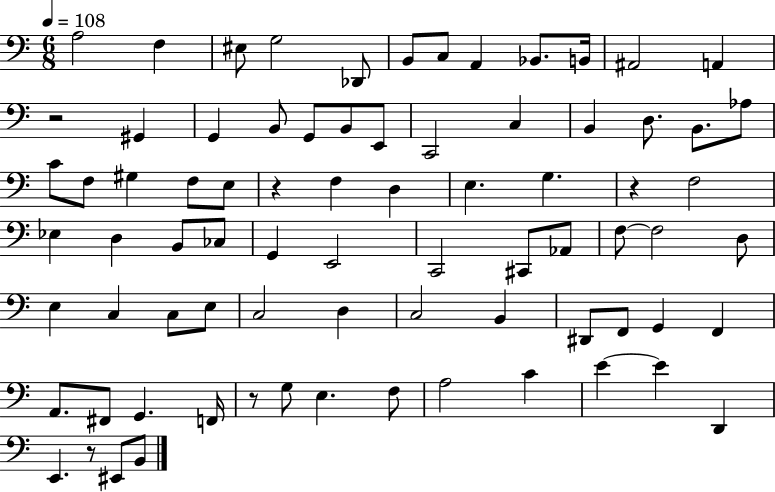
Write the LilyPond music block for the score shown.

{
  \clef bass
  \numericTimeSignature
  \time 6/8
  \key c \major
  \tempo 4 = 108
  a2 f4 | eis8 g2 des,8 | b,8 c8 a,4 bes,8. b,16 | ais,2 a,4 | \break r2 gis,4 | g,4 b,8 g,8 b,8 e,8 | c,2 c4 | b,4 d8. b,8. aes8 | \break c'8 f8 gis4 f8 e8 | r4 f4 d4 | e4. g4. | r4 f2 | \break ees4 d4 b,8 ces8 | g,4 e,2 | c,2 cis,8 aes,8 | f8~ f2 d8 | \break e4 c4 c8 e8 | c2 d4 | c2 b,4 | dis,8 f,8 g,4 f,4 | \break a,8. fis,8 g,4. f,16 | r8 g8 e4. f8 | a2 c'4 | e'4~ e'4 d,4 | \break e,4. r8 eis,8 b,8 | \bar "|."
}